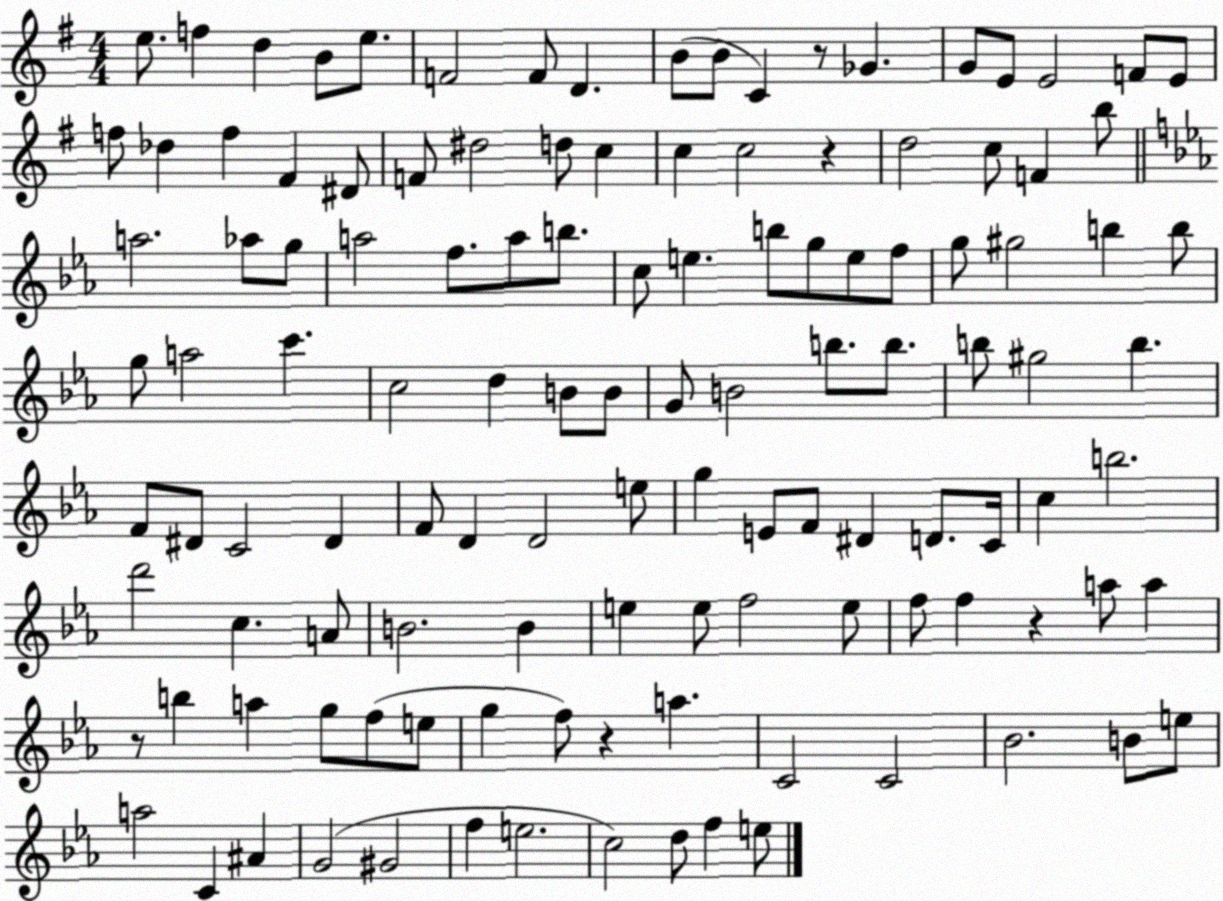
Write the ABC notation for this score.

X:1
T:
M:4/4
L:1/8
K:G
e3/2 =f2 d2 B e3/2 | =F4 =F D3 | (B B C2) z _G3 | G E E4 =F E |
=f _d2 =f2 ^F2 ^D | =F ^d4 =d c2 | c2 c4 z2 | d4 c =F2 b ||
K:Cm
=a6 _a g | =a4 f3/2 =a =b3/2 | c =e3 =b g =e f | g ^g4 =b2 =b |
g =a4 c'3 | c4 d2 =B =B | G =B4 =b3/2 =b3/2 | =b ^g4 =b3 |
F ^D C4 ^D2 | F D2 D4 =e | g2 =E F ^D2 =D3/2 C/2 | c2 =b6 |
d'4 c3 =A | =B6 =B2 | =e2 =e f4 =e | f f2 z2 =a =a2 |
z =b2 =a2 g (f =e | g2 f) z2 =a3 | C4 C4 | B6 =B =e |
=a4 C2 ^A2 | (G4 ^G4 | f2 =e6 | c4) d f2 =e |]